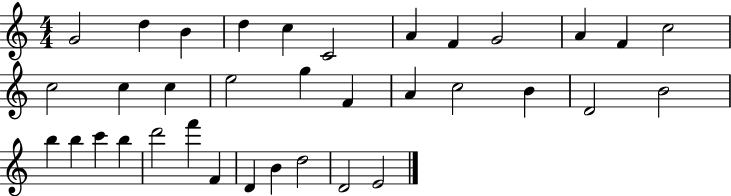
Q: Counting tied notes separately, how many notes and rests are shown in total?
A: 35